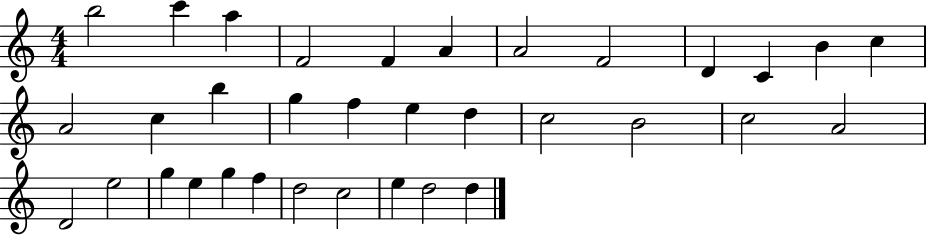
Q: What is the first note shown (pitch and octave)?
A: B5